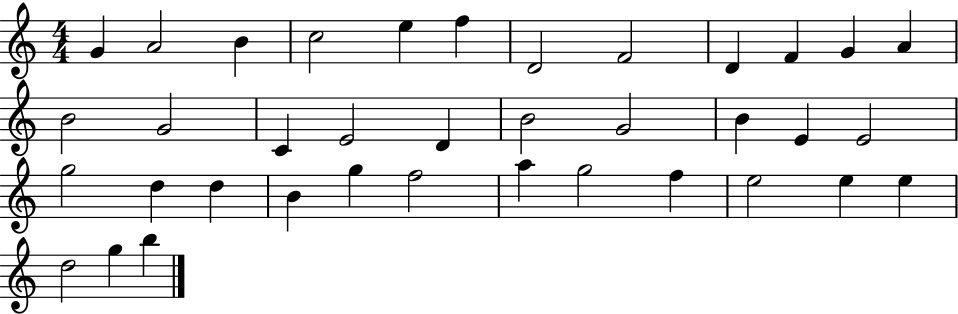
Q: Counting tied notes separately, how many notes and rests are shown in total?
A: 37